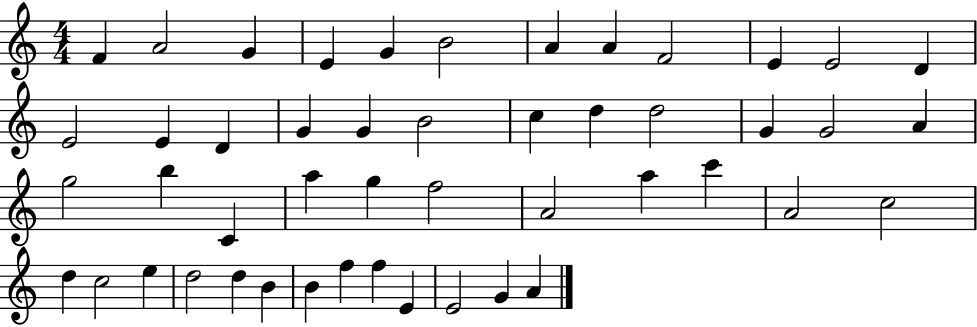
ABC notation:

X:1
T:
M:4/4
L:1/8
K:C
F2 A4 G2 | E2 G2 B4 | A2 A2 F4 | E2 E4 D2 |
E4 E2 D2 | G2 G2 B4 | c2 d2 d4 | G2 G4 A2 |
g4 b2 C2 | a2 g2 f4 | A4 a2 c'2 | A4 c4 |
d2 c4 e2 | d4 d2 B2 | B2 f2 f2 E2 | E4 G2 A2 |]